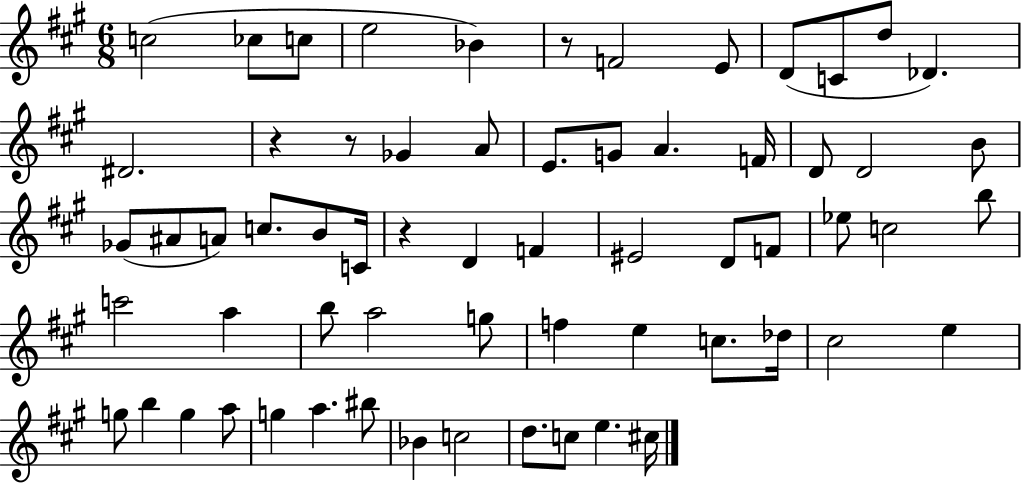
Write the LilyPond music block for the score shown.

{
  \clef treble
  \numericTimeSignature
  \time 6/8
  \key a \major
  c''2( ces''8 c''8 | e''2 bes'4) | r8 f'2 e'8 | d'8( c'8 d''8 des'4.) | \break dis'2. | r4 r8 ges'4 a'8 | e'8. g'8 a'4. f'16 | d'8 d'2 b'8 | \break ges'8( ais'8 a'8) c''8. b'8 c'16 | r4 d'4 f'4 | eis'2 d'8 f'8 | ees''8 c''2 b''8 | \break c'''2 a''4 | b''8 a''2 g''8 | f''4 e''4 c''8. des''16 | cis''2 e''4 | \break g''8 b''4 g''4 a''8 | g''4 a''4. bis''8 | bes'4 c''2 | d''8. c''8 e''4. cis''16 | \break \bar "|."
}